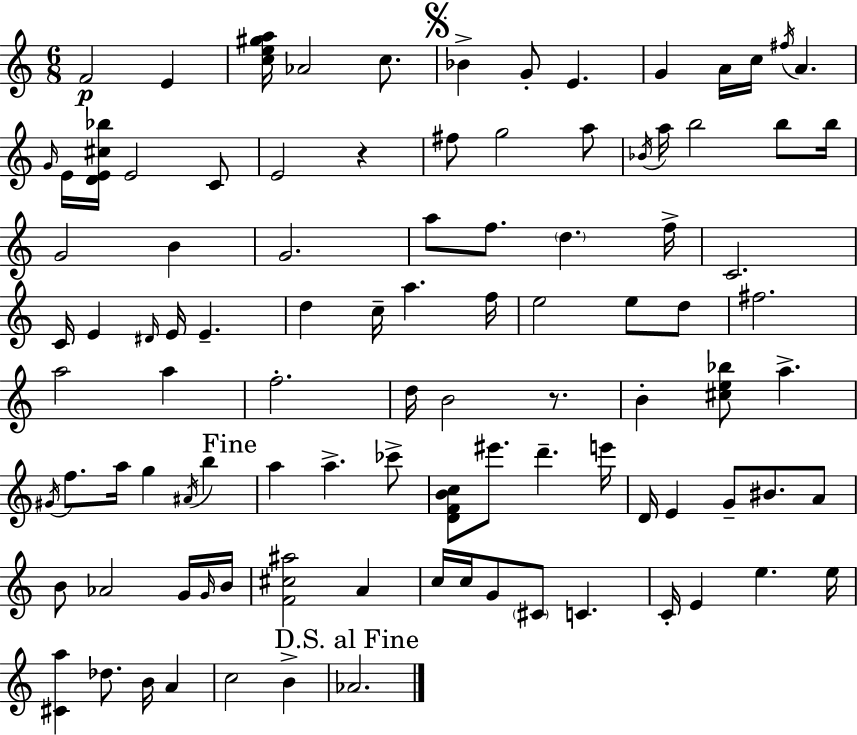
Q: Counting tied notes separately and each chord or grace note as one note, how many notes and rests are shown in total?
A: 99